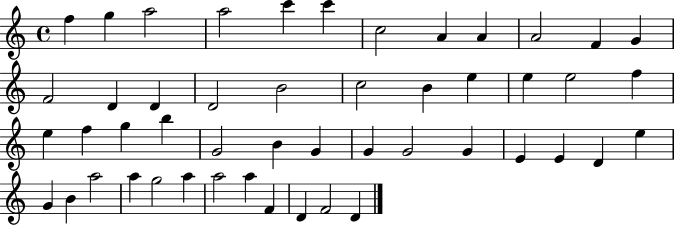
X:1
T:
M:C
L:1/8
K:C
f2 g2 a4 | a4 c'2 c'2 | c4 A2 A2 | A4 F2 G2 |
F4 D2 D2 | D4 B4 | c4 B2 e2 | e2 e4 f2 |
e2 f2 g2 b2 | G4 B2 G2 | G2 G4 G2 | E2 E2 D2 e2 |
G2 B2 a4 | a2 g4 a2 | a4 a2 F2 | D2 F4 D2 |]